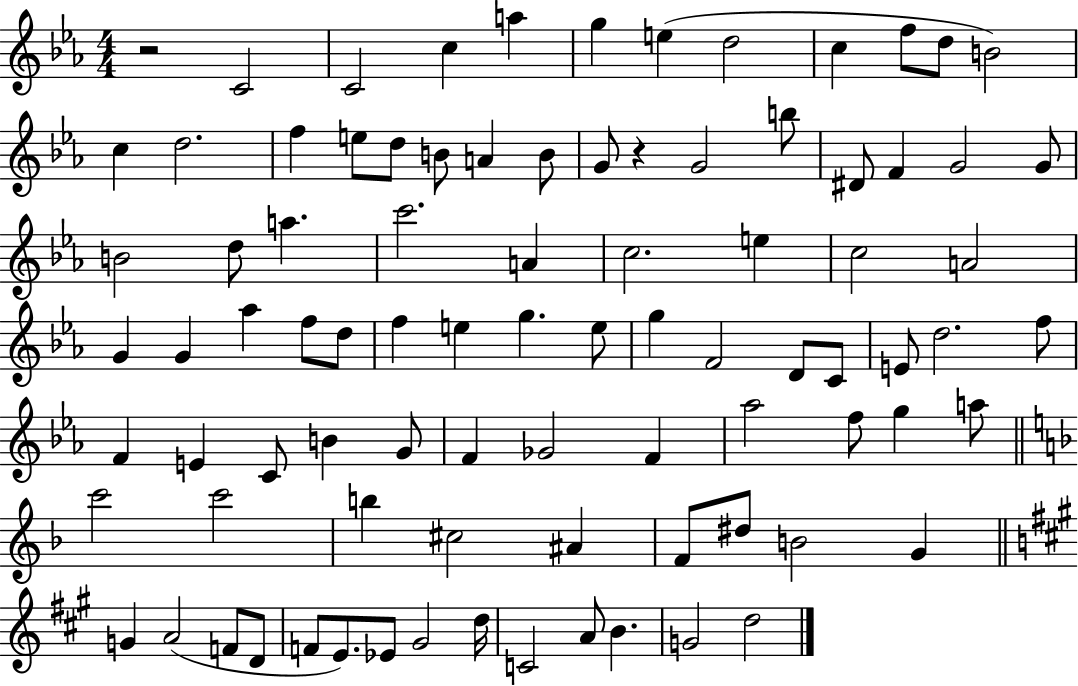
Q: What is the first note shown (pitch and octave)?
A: C4